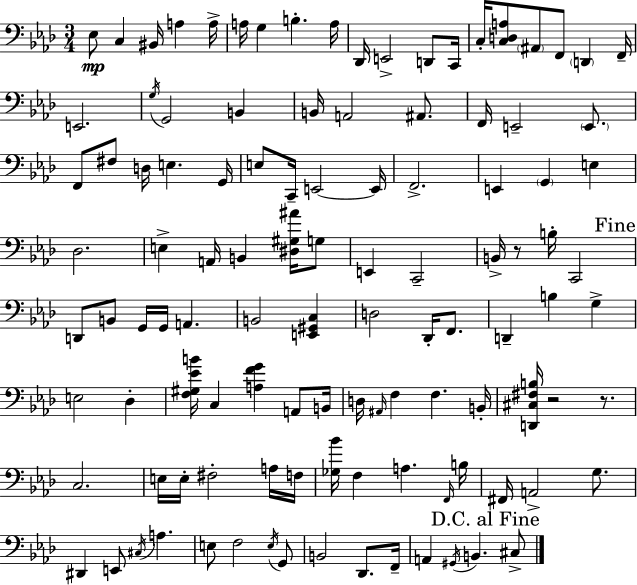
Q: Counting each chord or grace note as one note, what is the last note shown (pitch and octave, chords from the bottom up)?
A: C#3